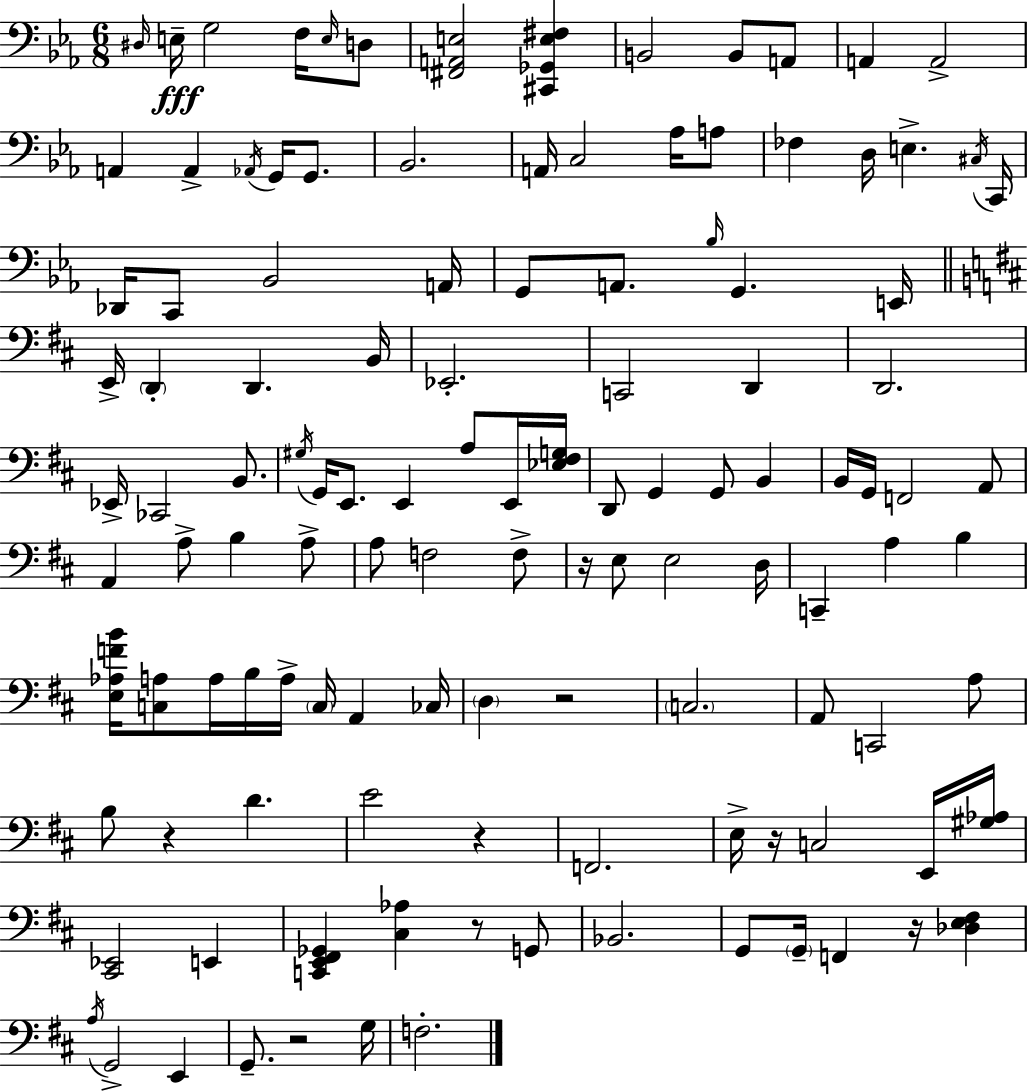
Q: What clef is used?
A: bass